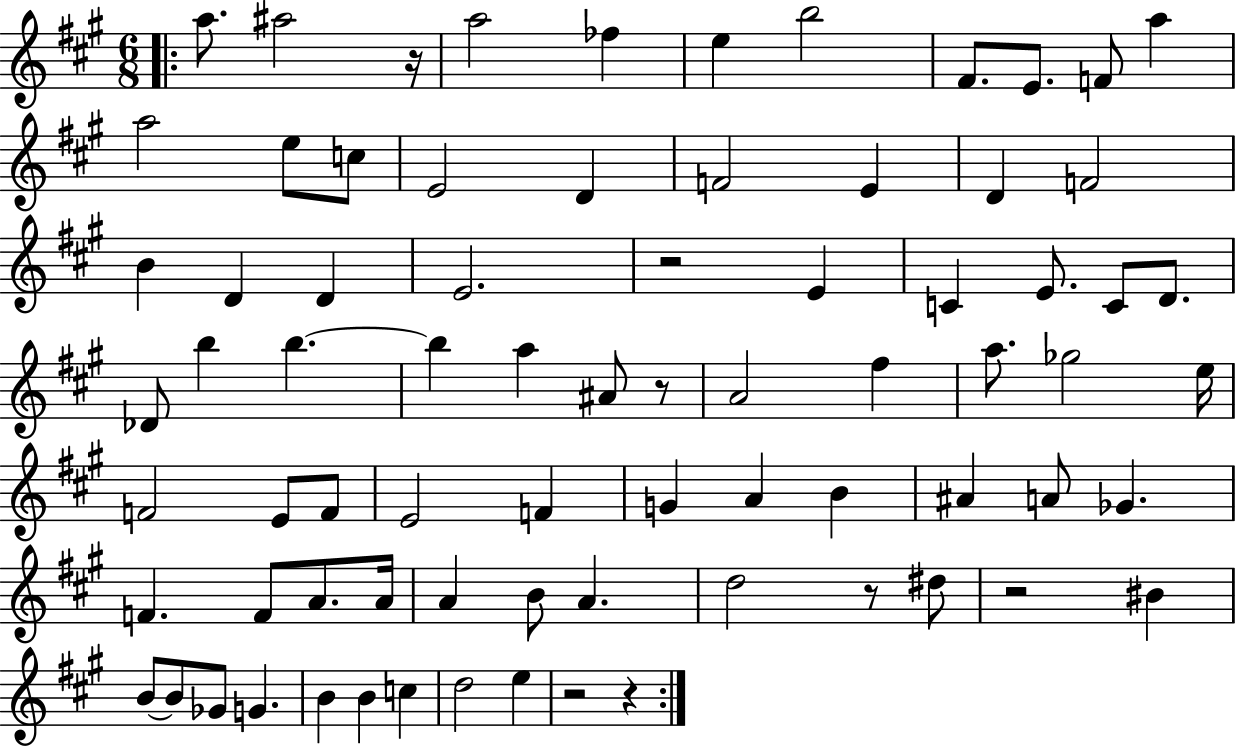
X:1
T:
M:6/8
L:1/8
K:A
|: a3/2 ^a4 z/2 | a4 _f2 | e2 b4 | F3/2 E3/2 =F a2 |
a4 e =c | E4 D2 | =F4 E2 | D2 =F4 |
B2 D2 D2 | E6 | z4 E2 | =C2 E3/2 =C D3/2 |
_D b2 b3- | b2 a2 ^A z | A4 f2 | a3/2 _g4 e/2 |
=F4 E =F | E4 =F2 | =G2 A2 B2 | ^A2 =A _G3 |
=F3 =F A3/2 A/2 | A2 B A3 | d4 z ^d | z4 ^B2 |
B- B _G =G3 | B2 B2 =c2 | d4 e2 | z4 z2 :|